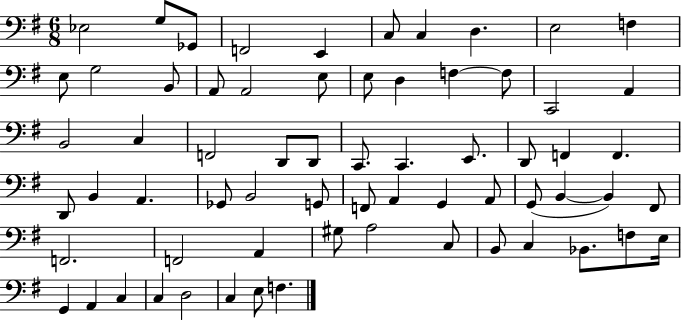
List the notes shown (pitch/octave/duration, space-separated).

Eb3/h G3/e Gb2/e F2/h E2/q C3/e C3/q D3/q. E3/h F3/q E3/e G3/h B2/e A2/e A2/h E3/e E3/e D3/q F3/q F3/e C2/h A2/q B2/h C3/q F2/h D2/e D2/e C2/e. C2/q. E2/e. D2/e F2/q F2/q. D2/e B2/q A2/q. Gb2/e B2/h G2/e F2/e A2/q G2/q A2/e G2/e B2/q B2/q F#2/e F2/h. F2/h A2/q G#3/e A3/h C3/e B2/e C3/q Bb2/e. F3/e E3/s G2/q A2/q C3/q C3/q D3/h C3/q E3/e F3/q.